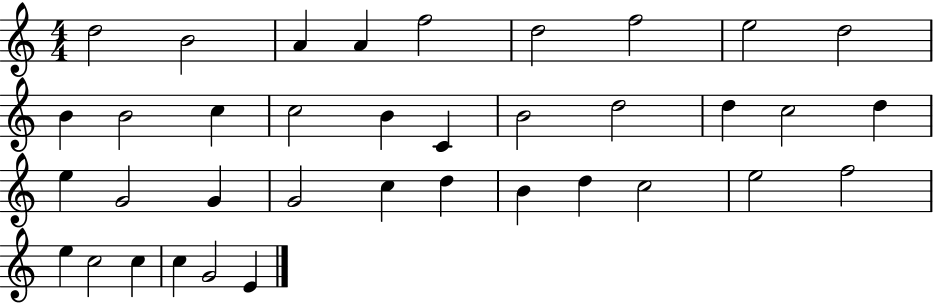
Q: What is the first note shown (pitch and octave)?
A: D5